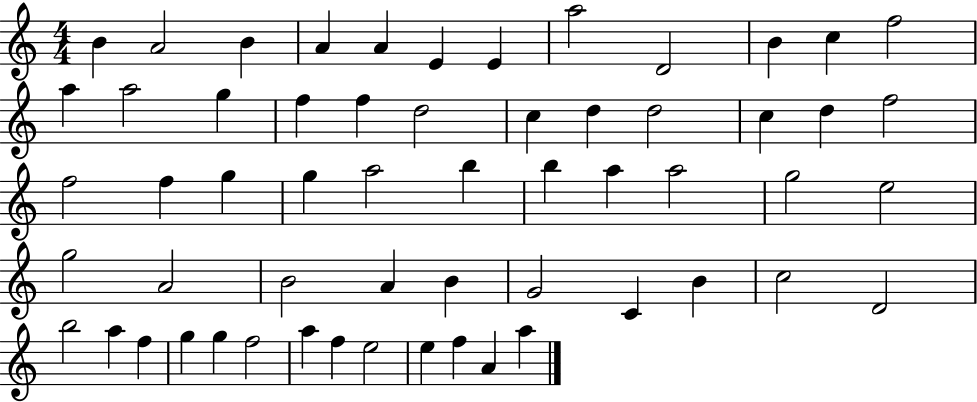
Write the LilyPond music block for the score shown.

{
  \clef treble
  \numericTimeSignature
  \time 4/4
  \key c \major
  b'4 a'2 b'4 | a'4 a'4 e'4 e'4 | a''2 d'2 | b'4 c''4 f''2 | \break a''4 a''2 g''4 | f''4 f''4 d''2 | c''4 d''4 d''2 | c''4 d''4 f''2 | \break f''2 f''4 g''4 | g''4 a''2 b''4 | b''4 a''4 a''2 | g''2 e''2 | \break g''2 a'2 | b'2 a'4 b'4 | g'2 c'4 b'4 | c''2 d'2 | \break b''2 a''4 f''4 | g''4 g''4 f''2 | a''4 f''4 e''2 | e''4 f''4 a'4 a''4 | \break \bar "|."
}